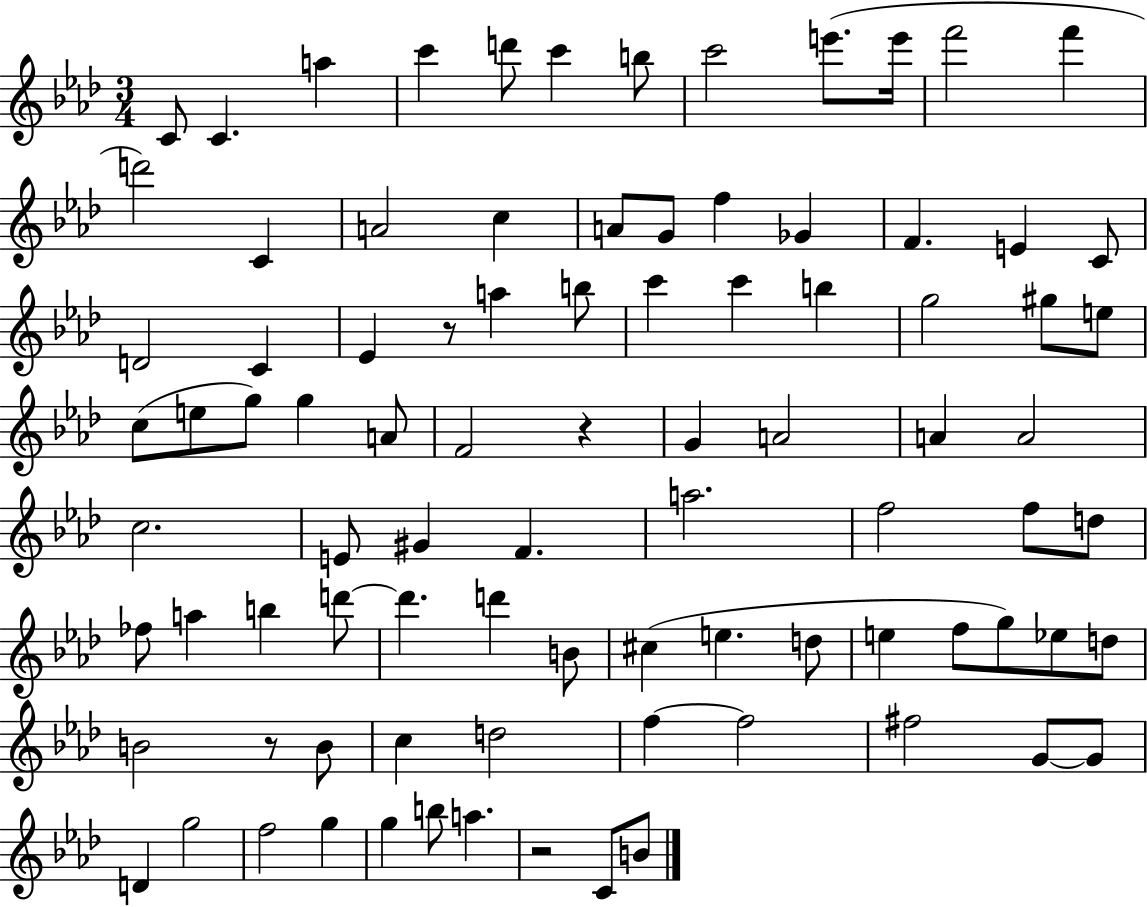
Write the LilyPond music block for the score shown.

{
  \clef treble
  \numericTimeSignature
  \time 3/4
  \key aes \major
  c'8 c'4. a''4 | c'''4 d'''8 c'''4 b''8 | c'''2 e'''8.( e'''16 | f'''2 f'''4 | \break d'''2) c'4 | a'2 c''4 | a'8 g'8 f''4 ges'4 | f'4. e'4 c'8 | \break d'2 c'4 | ees'4 r8 a''4 b''8 | c'''4 c'''4 b''4 | g''2 gis''8 e''8 | \break c''8( e''8 g''8) g''4 a'8 | f'2 r4 | g'4 a'2 | a'4 a'2 | \break c''2. | e'8 gis'4 f'4. | a''2. | f''2 f''8 d''8 | \break fes''8 a''4 b''4 d'''8~ | d'''4. d'''4 b'8 | cis''4( e''4. d''8 | e''4 f''8 g''8) ees''8 d''8 | \break b'2 r8 b'8 | c''4 d''2 | f''4~ f''2 | fis''2 g'8~ g'8 | \break d'4 g''2 | f''2 g''4 | g''4 b''8 a''4. | r2 c'8 b'8 | \break \bar "|."
}